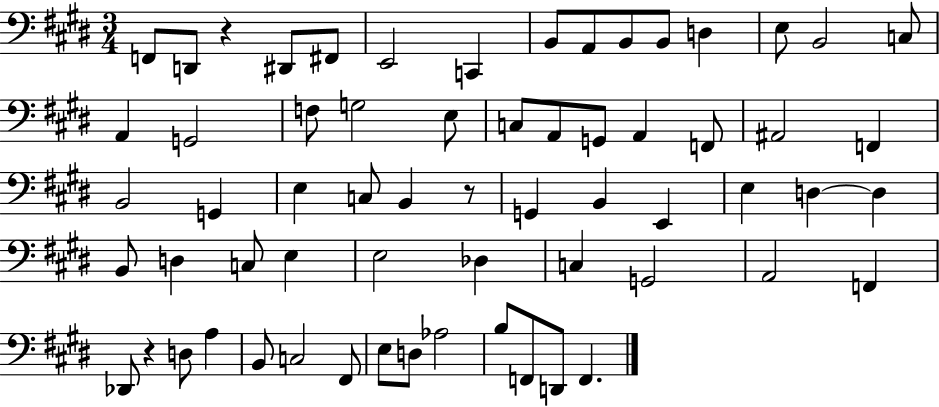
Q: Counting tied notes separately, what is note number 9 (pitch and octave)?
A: B2